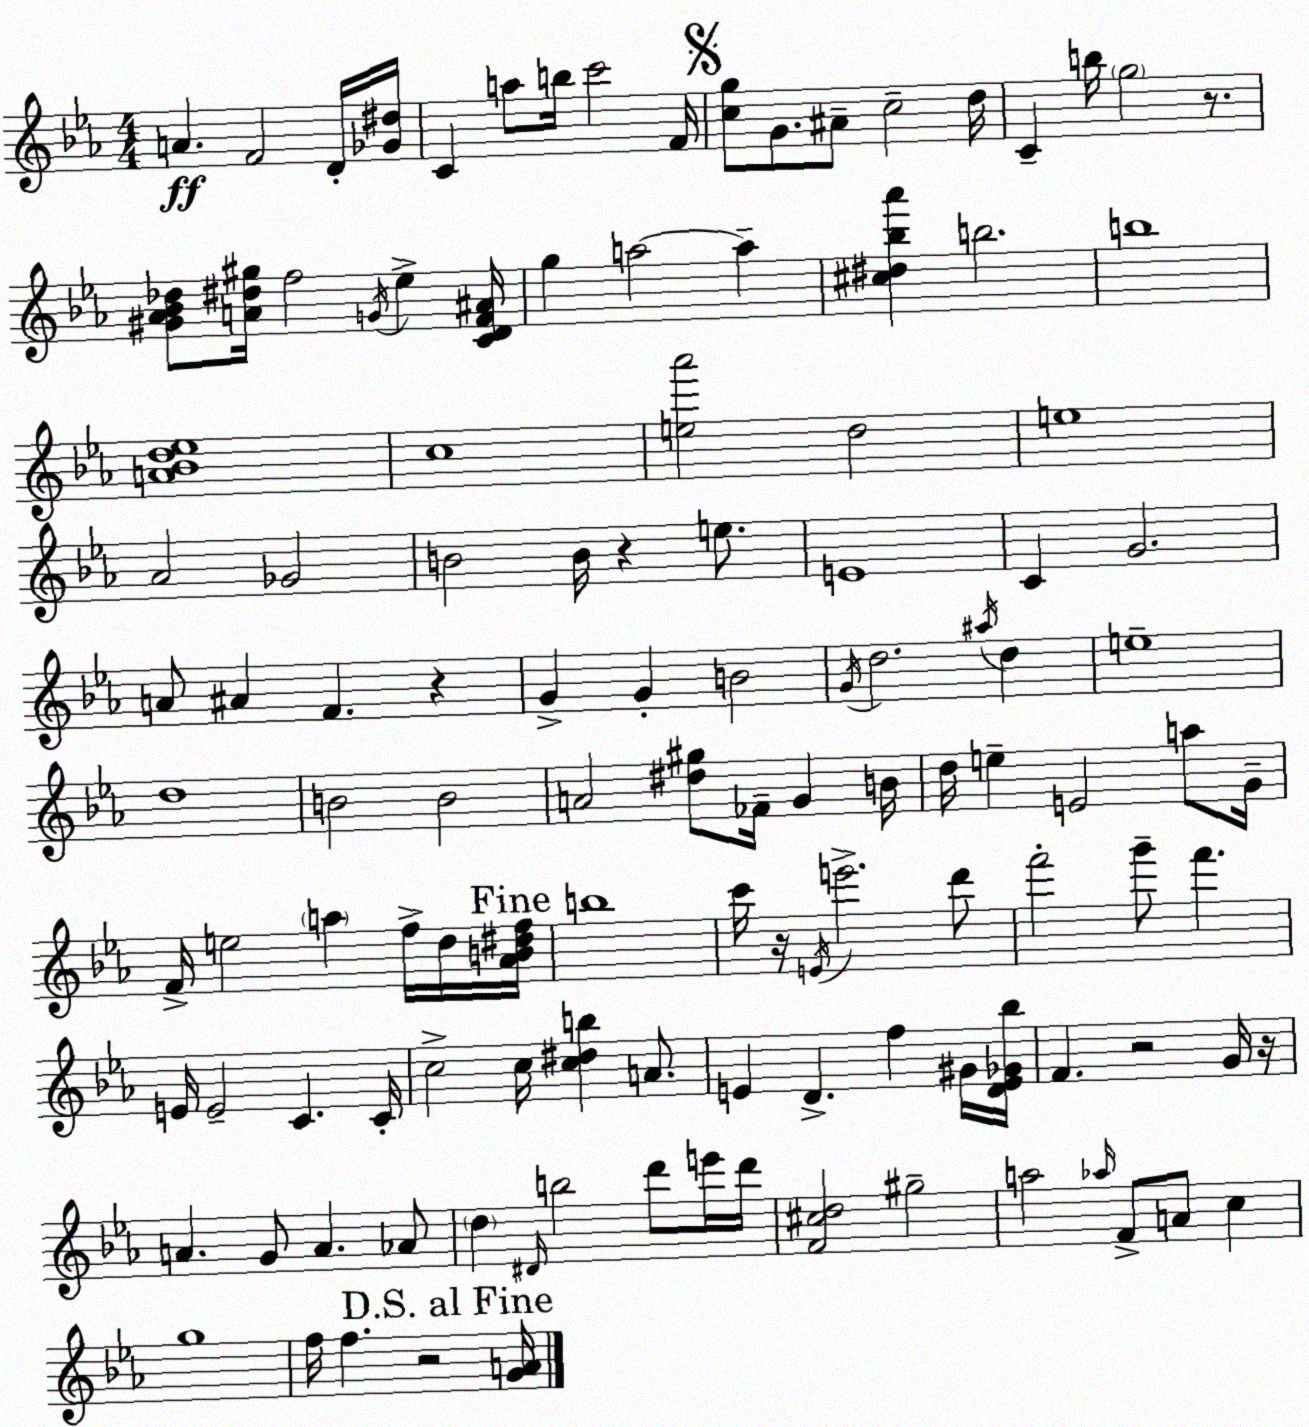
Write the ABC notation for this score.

X:1
T:
M:4/4
L:1/8
K:Cm
!ff!=A3 F4 .D/2 [_G^d]/2 | C2 =a =b/2 c'4 F/2 !segno!| [cg] G3/2 !tenuto!^A !tenuto!c4 d/2 | !tenuto!C2 =b/2 g4 z3/2 |
[^GAB_d] [=A^d^g]/2 f4 {/=G/2} !accent!e2 [C=DF^A]/2 | g2 =a4- !tenuto!=a2 | [^c^dba']2 =b6 | =b8 |
[=ABde]8 | c8 | [=ea']4 d4 | =e8 |
A4 _G4 | =B4 =B/2 z2 =e3/2 | =E8 | C2 G6 |
=A ^A2 F3 z2 | !accent!G2 .G2 =B4 | {/G/2} d6 {/^a/2} d2 | !tenuto!=e8 |
d8 | =B4 =B4 | =A4 [^d^g] !tenuto!_F/2 =G2 =B/2 | d/2 !tenuto!=e2 =E4 =a !tenuto!G/2 |
!accent!F/2 =e4 =a2 !accent!f/2 d/2 [_A=B^df]/2 "^Fine"| =b8 | c'/2 z/2 {/=E/2} !accent!=e'6 d' | .f'4 !tenuto!g' f'3 |
=E/2 !tenuto!=E4 C3 .C/2 | !accent!c4 c/2 [c^d=b]2 =A3/2 | =E2 !accent!D3 f2 ^G/2 [D=E_Gb]/2 | F3 z4 G/2 z/2 |
=A3 G =A3 _A | d2 {^D/2} =b4 =d' =e'/2 =d'/2 | [F^cd]4 !tenuto!^g4 | =a4 {_a/2} !accent!F =A c2 |
g8 | f/2 f3 z4 [G=A]/2 "^D.S. al Fine"|]